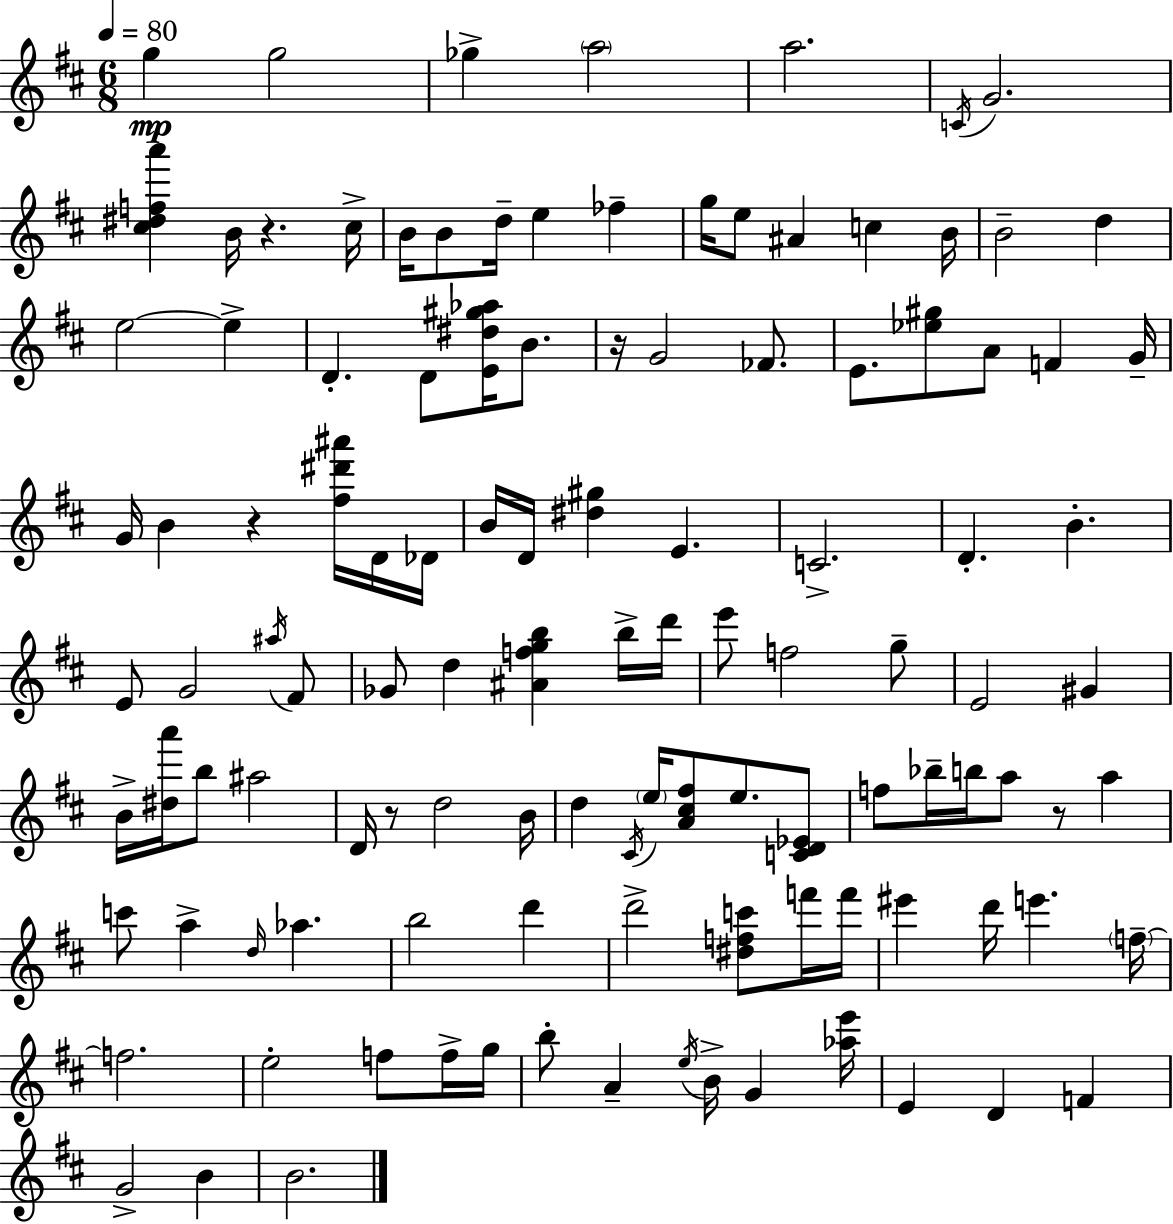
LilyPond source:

{
  \clef treble
  \numericTimeSignature
  \time 6/8
  \key d \major
  \tempo 4 = 80
  g''4\mp g''2 | ges''4-> \parenthesize a''2 | a''2. | \acciaccatura { c'16 } g'2. | \break <cis'' dis'' f'' a'''>4 b'16 r4. cis''16-> | b'16 b'8 d''16-- e''4 fes''4-- | g''16 e''8 ais'4 c''4 b'16 | b'2-- d''4 | \break e''2~ e''4-> | d'4.-. d'8 <e' dis'' gis'' aes''>16 b'8. | r16 g'2 fes'8. | e'8. <ees'' gis''>8 a'8 f'4 g'16-- | \break g'16 b'4 r4 <fis'' dis''' ais'''>16 d'16 des'16 | b'16 d'16 <dis'' gis''>4 e'4. | c'2.-> | d'4.-. b'4.-. | \break e'8 g'2 \acciaccatura { ais''16 } fis'8 | ges'8 d''4 <ais' f'' g'' b''>4 b''16-> d'''16 | e'''8 f''2 g''8-- | e'2 gis'4 | \break b'16-> <dis'' a'''>16 b''8 ais''2 | d'16 r8 d''2 b'16 | d''4 \acciaccatura { cis'16 } \parenthesize e''16 <a' cis'' fis''>8 e''8. <c' d' ees'>8 | f''8 bes''16-- b''16 a''8 r8 a''4 | \break c'''8 a''4-> \grace { d''16 } aes''4. | b''2 d'''4 | d'''2-> <dis'' f'' c'''>8 f'''16 f'''16 | eis'''4 d'''16 e'''4. \parenthesize f''16--~ | \break f''2. | e''2-. f''8 f''16-> g''16 | b''8-. a'4-- \acciaccatura { e''16 } b'16-> g'4 <aes'' e'''>16 | e'4 d'4 f'4 | \break g'2-> b'4 | b'2. | \bar "|."
}